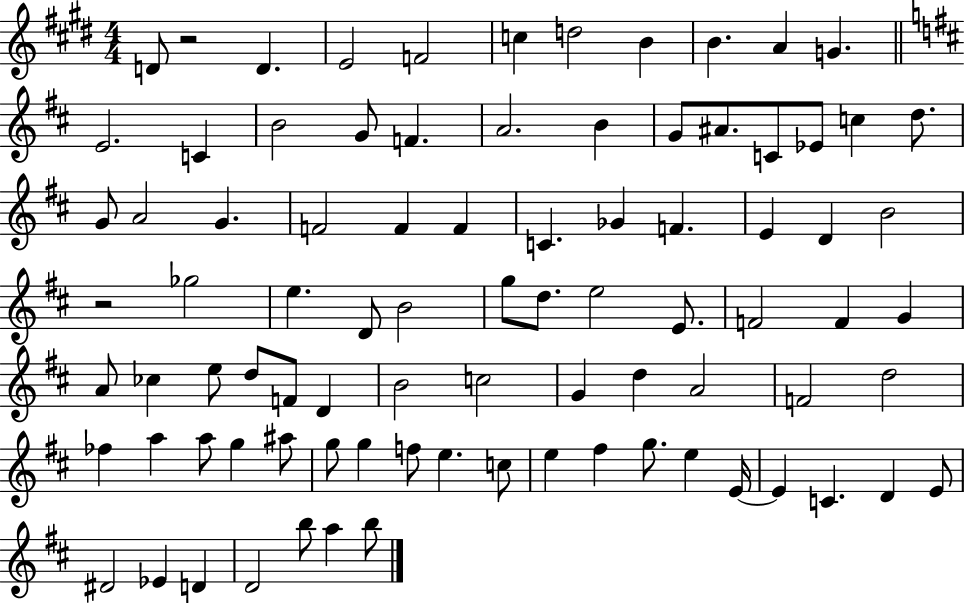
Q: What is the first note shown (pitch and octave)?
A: D4